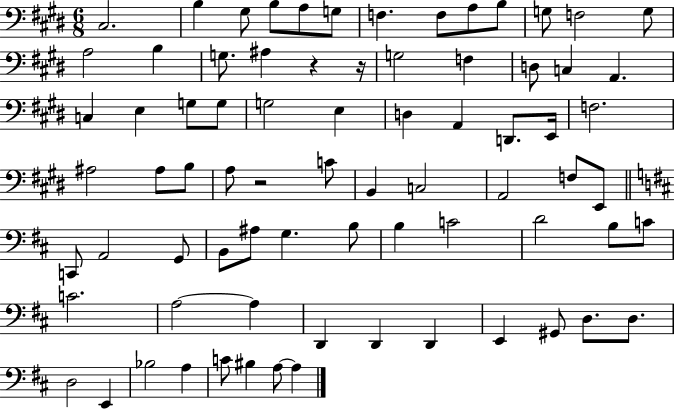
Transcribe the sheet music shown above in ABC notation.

X:1
T:
M:6/8
L:1/8
K:E clef=bass
C,6 | B,2 G, B, A, =G, | =F,3 =F, A, B, | =G, =F,4 =G, |
A,4 B,2 | =G,3/2 ^A,2 z2 z/2 | =G,4 =F,2 | =D, =C,2 A,,3 |
=C,2 E,2 =G, =G, | =G,4 E,2 | =D,2 A,,2 =D,,3/2 E,,/2 | =F,6 |
^A,4 ^A, B, | A, z4 =C | B,,2 =C,4 | A,,4 =F, E,, ||
K:Bm clef=bass
=C,, A,,4 G,, | B,, ^A, G,3 B, | B,2 =C4 | D4 B, =C |
=C6 | A,4- A,2 | D,,2 D,,2 D,,2 | E,,2 ^G,, D,3/2 D,3/2 |
D,4 E,,2 | _B,4 A,2 | =C ^B,2 A,- A,2 |]